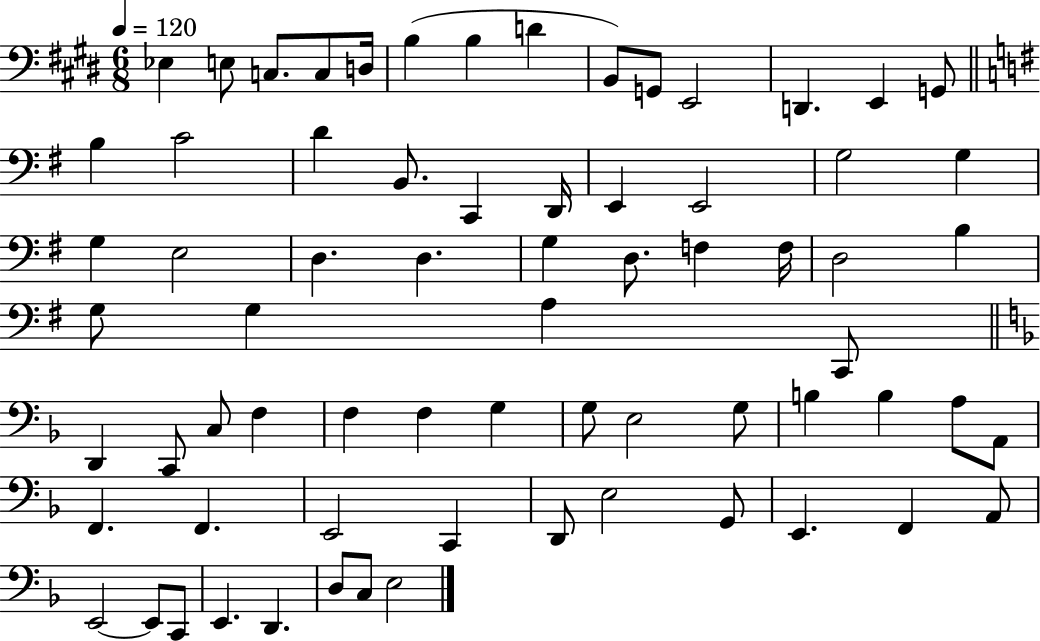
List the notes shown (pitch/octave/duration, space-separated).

Eb3/q E3/e C3/e. C3/e D3/s B3/q B3/q D4/q B2/e G2/e E2/h D2/q. E2/q G2/e B3/q C4/h D4/q B2/e. C2/q D2/s E2/q E2/h G3/h G3/q G3/q E3/h D3/q. D3/q. G3/q D3/e. F3/q F3/s D3/h B3/q G3/e G3/q A3/q C2/e D2/q C2/e C3/e F3/q F3/q F3/q G3/q G3/e E3/h G3/e B3/q B3/q A3/e A2/e F2/q. F2/q. E2/h C2/q D2/e E3/h G2/e E2/q. F2/q A2/e E2/h E2/e C2/e E2/q. D2/q. D3/e C3/e E3/h